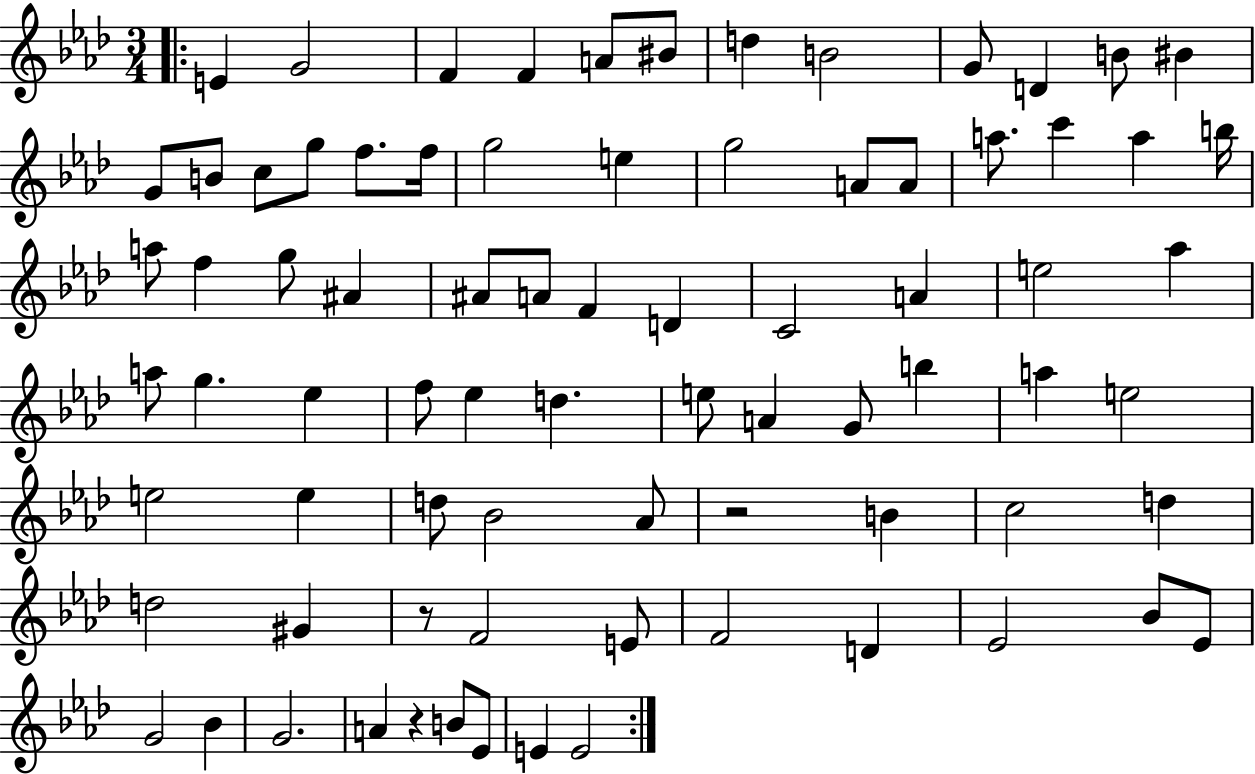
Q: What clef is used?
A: treble